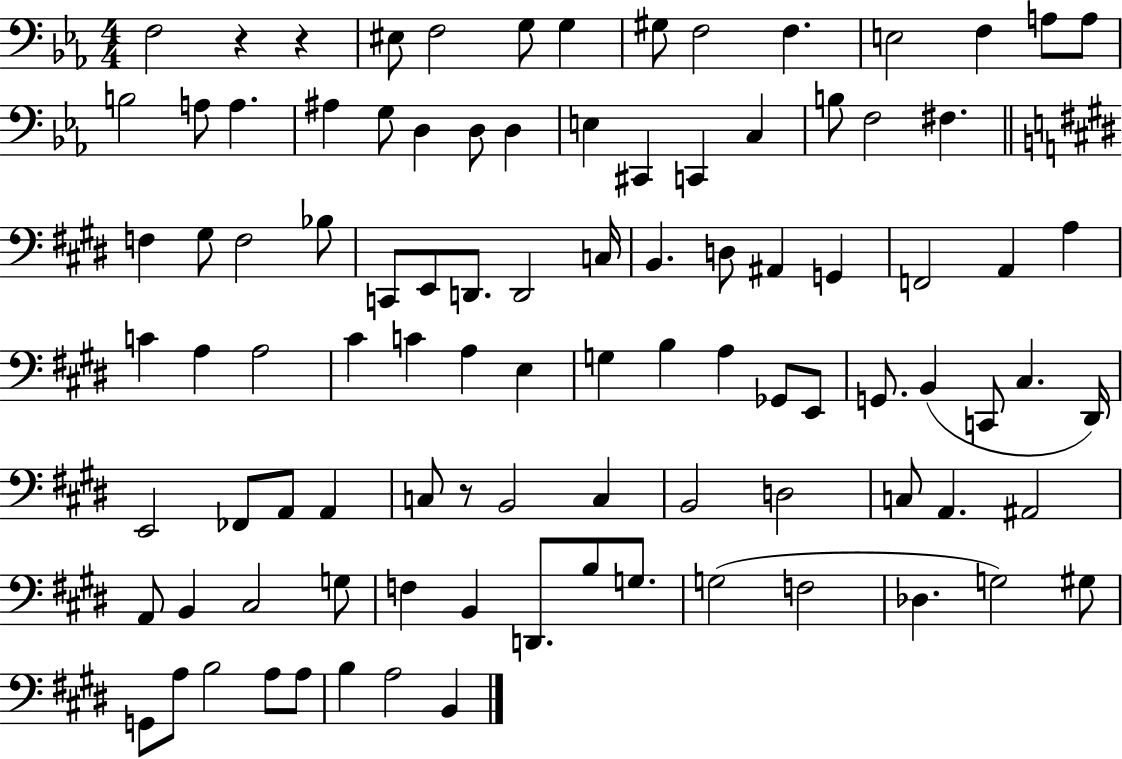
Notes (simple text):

F3/h R/q R/q E#3/e F3/h G3/e G3/q G#3/e F3/h F3/q. E3/h F3/q A3/e A3/e B3/h A3/e A3/q. A#3/q G3/e D3/q D3/e D3/q E3/q C#2/q C2/q C3/q B3/e F3/h F#3/q. F3/q G#3/e F3/h Bb3/e C2/e E2/e D2/e. D2/h C3/s B2/q. D3/e A#2/q G2/q F2/h A2/q A3/q C4/q A3/q A3/h C#4/q C4/q A3/q E3/q G3/q B3/q A3/q Gb2/e E2/e G2/e. B2/q C2/e C#3/q. D#2/s E2/h Fb2/e A2/e A2/q C3/e R/e B2/h C3/q B2/h D3/h C3/e A2/q. A#2/h A2/e B2/q C#3/h G3/e F3/q B2/q D2/e. B3/e G3/e. G3/h F3/h Db3/q. G3/h G#3/e G2/e A3/e B3/h A3/e A3/e B3/q A3/h B2/q